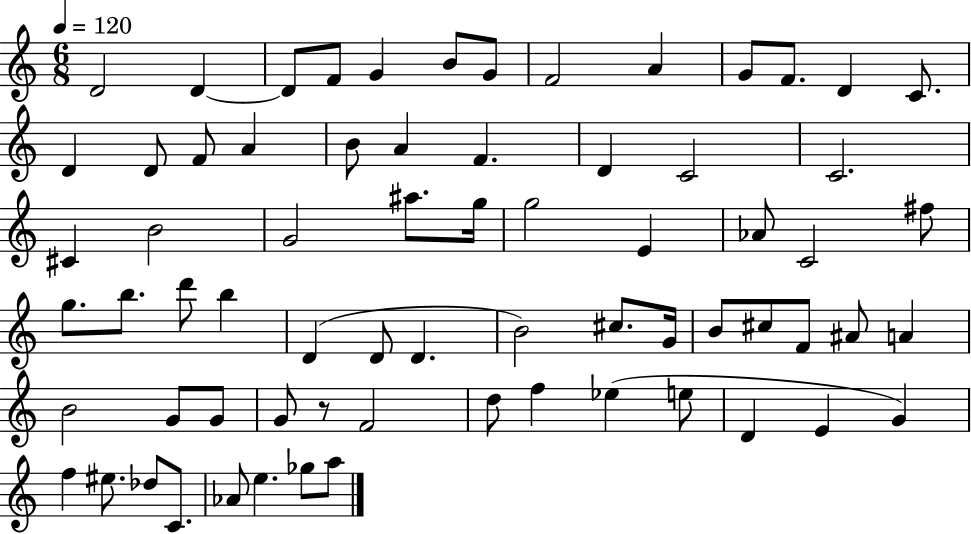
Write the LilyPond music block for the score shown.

{
  \clef treble
  \numericTimeSignature
  \time 6/8
  \key c \major
  \tempo 4 = 120
  d'2 d'4~ | d'8 f'8 g'4 b'8 g'8 | f'2 a'4 | g'8 f'8. d'4 c'8. | \break d'4 d'8 f'8 a'4 | b'8 a'4 f'4. | d'4 c'2 | c'2. | \break cis'4 b'2 | g'2 ais''8. g''16 | g''2 e'4 | aes'8 c'2 fis''8 | \break g''8. b''8. d'''8 b''4 | d'4( d'8 d'4. | b'2) cis''8. g'16 | b'8 cis''8 f'8 ais'8 a'4 | \break b'2 g'8 g'8 | g'8 r8 f'2 | d''8 f''4 ees''4( e''8 | d'4 e'4 g'4) | \break f''4 eis''8. des''8 c'8. | aes'8 e''4. ges''8 a''8 | \bar "|."
}